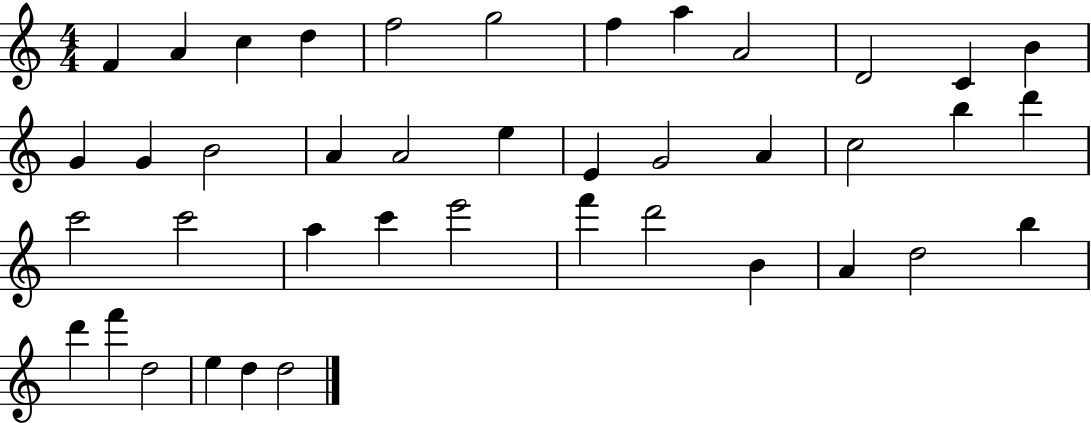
X:1
T:
M:4/4
L:1/8
K:C
F2 A2 c2 d2 | f4 g4 | f2 a2 A4 | D4 C2 B2 |
G2 G2 B4 | A2 A4 e2 | E2 G4 A2 | c4 b2 d'2 |
c'4 c'4 | a2 c'2 e'4 | f'2 d'4 B2 | A2 d4 b2 |
d'2 f'2 d4 | e2 d2 d4 |]